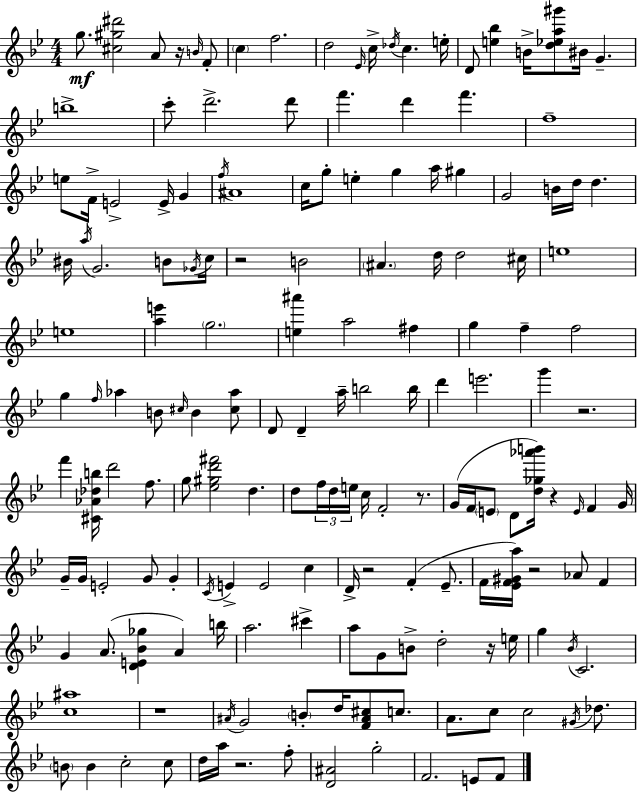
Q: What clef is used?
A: treble